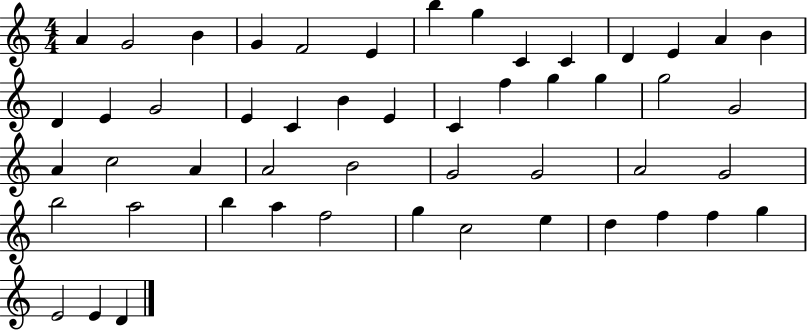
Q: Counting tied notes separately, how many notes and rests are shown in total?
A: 51